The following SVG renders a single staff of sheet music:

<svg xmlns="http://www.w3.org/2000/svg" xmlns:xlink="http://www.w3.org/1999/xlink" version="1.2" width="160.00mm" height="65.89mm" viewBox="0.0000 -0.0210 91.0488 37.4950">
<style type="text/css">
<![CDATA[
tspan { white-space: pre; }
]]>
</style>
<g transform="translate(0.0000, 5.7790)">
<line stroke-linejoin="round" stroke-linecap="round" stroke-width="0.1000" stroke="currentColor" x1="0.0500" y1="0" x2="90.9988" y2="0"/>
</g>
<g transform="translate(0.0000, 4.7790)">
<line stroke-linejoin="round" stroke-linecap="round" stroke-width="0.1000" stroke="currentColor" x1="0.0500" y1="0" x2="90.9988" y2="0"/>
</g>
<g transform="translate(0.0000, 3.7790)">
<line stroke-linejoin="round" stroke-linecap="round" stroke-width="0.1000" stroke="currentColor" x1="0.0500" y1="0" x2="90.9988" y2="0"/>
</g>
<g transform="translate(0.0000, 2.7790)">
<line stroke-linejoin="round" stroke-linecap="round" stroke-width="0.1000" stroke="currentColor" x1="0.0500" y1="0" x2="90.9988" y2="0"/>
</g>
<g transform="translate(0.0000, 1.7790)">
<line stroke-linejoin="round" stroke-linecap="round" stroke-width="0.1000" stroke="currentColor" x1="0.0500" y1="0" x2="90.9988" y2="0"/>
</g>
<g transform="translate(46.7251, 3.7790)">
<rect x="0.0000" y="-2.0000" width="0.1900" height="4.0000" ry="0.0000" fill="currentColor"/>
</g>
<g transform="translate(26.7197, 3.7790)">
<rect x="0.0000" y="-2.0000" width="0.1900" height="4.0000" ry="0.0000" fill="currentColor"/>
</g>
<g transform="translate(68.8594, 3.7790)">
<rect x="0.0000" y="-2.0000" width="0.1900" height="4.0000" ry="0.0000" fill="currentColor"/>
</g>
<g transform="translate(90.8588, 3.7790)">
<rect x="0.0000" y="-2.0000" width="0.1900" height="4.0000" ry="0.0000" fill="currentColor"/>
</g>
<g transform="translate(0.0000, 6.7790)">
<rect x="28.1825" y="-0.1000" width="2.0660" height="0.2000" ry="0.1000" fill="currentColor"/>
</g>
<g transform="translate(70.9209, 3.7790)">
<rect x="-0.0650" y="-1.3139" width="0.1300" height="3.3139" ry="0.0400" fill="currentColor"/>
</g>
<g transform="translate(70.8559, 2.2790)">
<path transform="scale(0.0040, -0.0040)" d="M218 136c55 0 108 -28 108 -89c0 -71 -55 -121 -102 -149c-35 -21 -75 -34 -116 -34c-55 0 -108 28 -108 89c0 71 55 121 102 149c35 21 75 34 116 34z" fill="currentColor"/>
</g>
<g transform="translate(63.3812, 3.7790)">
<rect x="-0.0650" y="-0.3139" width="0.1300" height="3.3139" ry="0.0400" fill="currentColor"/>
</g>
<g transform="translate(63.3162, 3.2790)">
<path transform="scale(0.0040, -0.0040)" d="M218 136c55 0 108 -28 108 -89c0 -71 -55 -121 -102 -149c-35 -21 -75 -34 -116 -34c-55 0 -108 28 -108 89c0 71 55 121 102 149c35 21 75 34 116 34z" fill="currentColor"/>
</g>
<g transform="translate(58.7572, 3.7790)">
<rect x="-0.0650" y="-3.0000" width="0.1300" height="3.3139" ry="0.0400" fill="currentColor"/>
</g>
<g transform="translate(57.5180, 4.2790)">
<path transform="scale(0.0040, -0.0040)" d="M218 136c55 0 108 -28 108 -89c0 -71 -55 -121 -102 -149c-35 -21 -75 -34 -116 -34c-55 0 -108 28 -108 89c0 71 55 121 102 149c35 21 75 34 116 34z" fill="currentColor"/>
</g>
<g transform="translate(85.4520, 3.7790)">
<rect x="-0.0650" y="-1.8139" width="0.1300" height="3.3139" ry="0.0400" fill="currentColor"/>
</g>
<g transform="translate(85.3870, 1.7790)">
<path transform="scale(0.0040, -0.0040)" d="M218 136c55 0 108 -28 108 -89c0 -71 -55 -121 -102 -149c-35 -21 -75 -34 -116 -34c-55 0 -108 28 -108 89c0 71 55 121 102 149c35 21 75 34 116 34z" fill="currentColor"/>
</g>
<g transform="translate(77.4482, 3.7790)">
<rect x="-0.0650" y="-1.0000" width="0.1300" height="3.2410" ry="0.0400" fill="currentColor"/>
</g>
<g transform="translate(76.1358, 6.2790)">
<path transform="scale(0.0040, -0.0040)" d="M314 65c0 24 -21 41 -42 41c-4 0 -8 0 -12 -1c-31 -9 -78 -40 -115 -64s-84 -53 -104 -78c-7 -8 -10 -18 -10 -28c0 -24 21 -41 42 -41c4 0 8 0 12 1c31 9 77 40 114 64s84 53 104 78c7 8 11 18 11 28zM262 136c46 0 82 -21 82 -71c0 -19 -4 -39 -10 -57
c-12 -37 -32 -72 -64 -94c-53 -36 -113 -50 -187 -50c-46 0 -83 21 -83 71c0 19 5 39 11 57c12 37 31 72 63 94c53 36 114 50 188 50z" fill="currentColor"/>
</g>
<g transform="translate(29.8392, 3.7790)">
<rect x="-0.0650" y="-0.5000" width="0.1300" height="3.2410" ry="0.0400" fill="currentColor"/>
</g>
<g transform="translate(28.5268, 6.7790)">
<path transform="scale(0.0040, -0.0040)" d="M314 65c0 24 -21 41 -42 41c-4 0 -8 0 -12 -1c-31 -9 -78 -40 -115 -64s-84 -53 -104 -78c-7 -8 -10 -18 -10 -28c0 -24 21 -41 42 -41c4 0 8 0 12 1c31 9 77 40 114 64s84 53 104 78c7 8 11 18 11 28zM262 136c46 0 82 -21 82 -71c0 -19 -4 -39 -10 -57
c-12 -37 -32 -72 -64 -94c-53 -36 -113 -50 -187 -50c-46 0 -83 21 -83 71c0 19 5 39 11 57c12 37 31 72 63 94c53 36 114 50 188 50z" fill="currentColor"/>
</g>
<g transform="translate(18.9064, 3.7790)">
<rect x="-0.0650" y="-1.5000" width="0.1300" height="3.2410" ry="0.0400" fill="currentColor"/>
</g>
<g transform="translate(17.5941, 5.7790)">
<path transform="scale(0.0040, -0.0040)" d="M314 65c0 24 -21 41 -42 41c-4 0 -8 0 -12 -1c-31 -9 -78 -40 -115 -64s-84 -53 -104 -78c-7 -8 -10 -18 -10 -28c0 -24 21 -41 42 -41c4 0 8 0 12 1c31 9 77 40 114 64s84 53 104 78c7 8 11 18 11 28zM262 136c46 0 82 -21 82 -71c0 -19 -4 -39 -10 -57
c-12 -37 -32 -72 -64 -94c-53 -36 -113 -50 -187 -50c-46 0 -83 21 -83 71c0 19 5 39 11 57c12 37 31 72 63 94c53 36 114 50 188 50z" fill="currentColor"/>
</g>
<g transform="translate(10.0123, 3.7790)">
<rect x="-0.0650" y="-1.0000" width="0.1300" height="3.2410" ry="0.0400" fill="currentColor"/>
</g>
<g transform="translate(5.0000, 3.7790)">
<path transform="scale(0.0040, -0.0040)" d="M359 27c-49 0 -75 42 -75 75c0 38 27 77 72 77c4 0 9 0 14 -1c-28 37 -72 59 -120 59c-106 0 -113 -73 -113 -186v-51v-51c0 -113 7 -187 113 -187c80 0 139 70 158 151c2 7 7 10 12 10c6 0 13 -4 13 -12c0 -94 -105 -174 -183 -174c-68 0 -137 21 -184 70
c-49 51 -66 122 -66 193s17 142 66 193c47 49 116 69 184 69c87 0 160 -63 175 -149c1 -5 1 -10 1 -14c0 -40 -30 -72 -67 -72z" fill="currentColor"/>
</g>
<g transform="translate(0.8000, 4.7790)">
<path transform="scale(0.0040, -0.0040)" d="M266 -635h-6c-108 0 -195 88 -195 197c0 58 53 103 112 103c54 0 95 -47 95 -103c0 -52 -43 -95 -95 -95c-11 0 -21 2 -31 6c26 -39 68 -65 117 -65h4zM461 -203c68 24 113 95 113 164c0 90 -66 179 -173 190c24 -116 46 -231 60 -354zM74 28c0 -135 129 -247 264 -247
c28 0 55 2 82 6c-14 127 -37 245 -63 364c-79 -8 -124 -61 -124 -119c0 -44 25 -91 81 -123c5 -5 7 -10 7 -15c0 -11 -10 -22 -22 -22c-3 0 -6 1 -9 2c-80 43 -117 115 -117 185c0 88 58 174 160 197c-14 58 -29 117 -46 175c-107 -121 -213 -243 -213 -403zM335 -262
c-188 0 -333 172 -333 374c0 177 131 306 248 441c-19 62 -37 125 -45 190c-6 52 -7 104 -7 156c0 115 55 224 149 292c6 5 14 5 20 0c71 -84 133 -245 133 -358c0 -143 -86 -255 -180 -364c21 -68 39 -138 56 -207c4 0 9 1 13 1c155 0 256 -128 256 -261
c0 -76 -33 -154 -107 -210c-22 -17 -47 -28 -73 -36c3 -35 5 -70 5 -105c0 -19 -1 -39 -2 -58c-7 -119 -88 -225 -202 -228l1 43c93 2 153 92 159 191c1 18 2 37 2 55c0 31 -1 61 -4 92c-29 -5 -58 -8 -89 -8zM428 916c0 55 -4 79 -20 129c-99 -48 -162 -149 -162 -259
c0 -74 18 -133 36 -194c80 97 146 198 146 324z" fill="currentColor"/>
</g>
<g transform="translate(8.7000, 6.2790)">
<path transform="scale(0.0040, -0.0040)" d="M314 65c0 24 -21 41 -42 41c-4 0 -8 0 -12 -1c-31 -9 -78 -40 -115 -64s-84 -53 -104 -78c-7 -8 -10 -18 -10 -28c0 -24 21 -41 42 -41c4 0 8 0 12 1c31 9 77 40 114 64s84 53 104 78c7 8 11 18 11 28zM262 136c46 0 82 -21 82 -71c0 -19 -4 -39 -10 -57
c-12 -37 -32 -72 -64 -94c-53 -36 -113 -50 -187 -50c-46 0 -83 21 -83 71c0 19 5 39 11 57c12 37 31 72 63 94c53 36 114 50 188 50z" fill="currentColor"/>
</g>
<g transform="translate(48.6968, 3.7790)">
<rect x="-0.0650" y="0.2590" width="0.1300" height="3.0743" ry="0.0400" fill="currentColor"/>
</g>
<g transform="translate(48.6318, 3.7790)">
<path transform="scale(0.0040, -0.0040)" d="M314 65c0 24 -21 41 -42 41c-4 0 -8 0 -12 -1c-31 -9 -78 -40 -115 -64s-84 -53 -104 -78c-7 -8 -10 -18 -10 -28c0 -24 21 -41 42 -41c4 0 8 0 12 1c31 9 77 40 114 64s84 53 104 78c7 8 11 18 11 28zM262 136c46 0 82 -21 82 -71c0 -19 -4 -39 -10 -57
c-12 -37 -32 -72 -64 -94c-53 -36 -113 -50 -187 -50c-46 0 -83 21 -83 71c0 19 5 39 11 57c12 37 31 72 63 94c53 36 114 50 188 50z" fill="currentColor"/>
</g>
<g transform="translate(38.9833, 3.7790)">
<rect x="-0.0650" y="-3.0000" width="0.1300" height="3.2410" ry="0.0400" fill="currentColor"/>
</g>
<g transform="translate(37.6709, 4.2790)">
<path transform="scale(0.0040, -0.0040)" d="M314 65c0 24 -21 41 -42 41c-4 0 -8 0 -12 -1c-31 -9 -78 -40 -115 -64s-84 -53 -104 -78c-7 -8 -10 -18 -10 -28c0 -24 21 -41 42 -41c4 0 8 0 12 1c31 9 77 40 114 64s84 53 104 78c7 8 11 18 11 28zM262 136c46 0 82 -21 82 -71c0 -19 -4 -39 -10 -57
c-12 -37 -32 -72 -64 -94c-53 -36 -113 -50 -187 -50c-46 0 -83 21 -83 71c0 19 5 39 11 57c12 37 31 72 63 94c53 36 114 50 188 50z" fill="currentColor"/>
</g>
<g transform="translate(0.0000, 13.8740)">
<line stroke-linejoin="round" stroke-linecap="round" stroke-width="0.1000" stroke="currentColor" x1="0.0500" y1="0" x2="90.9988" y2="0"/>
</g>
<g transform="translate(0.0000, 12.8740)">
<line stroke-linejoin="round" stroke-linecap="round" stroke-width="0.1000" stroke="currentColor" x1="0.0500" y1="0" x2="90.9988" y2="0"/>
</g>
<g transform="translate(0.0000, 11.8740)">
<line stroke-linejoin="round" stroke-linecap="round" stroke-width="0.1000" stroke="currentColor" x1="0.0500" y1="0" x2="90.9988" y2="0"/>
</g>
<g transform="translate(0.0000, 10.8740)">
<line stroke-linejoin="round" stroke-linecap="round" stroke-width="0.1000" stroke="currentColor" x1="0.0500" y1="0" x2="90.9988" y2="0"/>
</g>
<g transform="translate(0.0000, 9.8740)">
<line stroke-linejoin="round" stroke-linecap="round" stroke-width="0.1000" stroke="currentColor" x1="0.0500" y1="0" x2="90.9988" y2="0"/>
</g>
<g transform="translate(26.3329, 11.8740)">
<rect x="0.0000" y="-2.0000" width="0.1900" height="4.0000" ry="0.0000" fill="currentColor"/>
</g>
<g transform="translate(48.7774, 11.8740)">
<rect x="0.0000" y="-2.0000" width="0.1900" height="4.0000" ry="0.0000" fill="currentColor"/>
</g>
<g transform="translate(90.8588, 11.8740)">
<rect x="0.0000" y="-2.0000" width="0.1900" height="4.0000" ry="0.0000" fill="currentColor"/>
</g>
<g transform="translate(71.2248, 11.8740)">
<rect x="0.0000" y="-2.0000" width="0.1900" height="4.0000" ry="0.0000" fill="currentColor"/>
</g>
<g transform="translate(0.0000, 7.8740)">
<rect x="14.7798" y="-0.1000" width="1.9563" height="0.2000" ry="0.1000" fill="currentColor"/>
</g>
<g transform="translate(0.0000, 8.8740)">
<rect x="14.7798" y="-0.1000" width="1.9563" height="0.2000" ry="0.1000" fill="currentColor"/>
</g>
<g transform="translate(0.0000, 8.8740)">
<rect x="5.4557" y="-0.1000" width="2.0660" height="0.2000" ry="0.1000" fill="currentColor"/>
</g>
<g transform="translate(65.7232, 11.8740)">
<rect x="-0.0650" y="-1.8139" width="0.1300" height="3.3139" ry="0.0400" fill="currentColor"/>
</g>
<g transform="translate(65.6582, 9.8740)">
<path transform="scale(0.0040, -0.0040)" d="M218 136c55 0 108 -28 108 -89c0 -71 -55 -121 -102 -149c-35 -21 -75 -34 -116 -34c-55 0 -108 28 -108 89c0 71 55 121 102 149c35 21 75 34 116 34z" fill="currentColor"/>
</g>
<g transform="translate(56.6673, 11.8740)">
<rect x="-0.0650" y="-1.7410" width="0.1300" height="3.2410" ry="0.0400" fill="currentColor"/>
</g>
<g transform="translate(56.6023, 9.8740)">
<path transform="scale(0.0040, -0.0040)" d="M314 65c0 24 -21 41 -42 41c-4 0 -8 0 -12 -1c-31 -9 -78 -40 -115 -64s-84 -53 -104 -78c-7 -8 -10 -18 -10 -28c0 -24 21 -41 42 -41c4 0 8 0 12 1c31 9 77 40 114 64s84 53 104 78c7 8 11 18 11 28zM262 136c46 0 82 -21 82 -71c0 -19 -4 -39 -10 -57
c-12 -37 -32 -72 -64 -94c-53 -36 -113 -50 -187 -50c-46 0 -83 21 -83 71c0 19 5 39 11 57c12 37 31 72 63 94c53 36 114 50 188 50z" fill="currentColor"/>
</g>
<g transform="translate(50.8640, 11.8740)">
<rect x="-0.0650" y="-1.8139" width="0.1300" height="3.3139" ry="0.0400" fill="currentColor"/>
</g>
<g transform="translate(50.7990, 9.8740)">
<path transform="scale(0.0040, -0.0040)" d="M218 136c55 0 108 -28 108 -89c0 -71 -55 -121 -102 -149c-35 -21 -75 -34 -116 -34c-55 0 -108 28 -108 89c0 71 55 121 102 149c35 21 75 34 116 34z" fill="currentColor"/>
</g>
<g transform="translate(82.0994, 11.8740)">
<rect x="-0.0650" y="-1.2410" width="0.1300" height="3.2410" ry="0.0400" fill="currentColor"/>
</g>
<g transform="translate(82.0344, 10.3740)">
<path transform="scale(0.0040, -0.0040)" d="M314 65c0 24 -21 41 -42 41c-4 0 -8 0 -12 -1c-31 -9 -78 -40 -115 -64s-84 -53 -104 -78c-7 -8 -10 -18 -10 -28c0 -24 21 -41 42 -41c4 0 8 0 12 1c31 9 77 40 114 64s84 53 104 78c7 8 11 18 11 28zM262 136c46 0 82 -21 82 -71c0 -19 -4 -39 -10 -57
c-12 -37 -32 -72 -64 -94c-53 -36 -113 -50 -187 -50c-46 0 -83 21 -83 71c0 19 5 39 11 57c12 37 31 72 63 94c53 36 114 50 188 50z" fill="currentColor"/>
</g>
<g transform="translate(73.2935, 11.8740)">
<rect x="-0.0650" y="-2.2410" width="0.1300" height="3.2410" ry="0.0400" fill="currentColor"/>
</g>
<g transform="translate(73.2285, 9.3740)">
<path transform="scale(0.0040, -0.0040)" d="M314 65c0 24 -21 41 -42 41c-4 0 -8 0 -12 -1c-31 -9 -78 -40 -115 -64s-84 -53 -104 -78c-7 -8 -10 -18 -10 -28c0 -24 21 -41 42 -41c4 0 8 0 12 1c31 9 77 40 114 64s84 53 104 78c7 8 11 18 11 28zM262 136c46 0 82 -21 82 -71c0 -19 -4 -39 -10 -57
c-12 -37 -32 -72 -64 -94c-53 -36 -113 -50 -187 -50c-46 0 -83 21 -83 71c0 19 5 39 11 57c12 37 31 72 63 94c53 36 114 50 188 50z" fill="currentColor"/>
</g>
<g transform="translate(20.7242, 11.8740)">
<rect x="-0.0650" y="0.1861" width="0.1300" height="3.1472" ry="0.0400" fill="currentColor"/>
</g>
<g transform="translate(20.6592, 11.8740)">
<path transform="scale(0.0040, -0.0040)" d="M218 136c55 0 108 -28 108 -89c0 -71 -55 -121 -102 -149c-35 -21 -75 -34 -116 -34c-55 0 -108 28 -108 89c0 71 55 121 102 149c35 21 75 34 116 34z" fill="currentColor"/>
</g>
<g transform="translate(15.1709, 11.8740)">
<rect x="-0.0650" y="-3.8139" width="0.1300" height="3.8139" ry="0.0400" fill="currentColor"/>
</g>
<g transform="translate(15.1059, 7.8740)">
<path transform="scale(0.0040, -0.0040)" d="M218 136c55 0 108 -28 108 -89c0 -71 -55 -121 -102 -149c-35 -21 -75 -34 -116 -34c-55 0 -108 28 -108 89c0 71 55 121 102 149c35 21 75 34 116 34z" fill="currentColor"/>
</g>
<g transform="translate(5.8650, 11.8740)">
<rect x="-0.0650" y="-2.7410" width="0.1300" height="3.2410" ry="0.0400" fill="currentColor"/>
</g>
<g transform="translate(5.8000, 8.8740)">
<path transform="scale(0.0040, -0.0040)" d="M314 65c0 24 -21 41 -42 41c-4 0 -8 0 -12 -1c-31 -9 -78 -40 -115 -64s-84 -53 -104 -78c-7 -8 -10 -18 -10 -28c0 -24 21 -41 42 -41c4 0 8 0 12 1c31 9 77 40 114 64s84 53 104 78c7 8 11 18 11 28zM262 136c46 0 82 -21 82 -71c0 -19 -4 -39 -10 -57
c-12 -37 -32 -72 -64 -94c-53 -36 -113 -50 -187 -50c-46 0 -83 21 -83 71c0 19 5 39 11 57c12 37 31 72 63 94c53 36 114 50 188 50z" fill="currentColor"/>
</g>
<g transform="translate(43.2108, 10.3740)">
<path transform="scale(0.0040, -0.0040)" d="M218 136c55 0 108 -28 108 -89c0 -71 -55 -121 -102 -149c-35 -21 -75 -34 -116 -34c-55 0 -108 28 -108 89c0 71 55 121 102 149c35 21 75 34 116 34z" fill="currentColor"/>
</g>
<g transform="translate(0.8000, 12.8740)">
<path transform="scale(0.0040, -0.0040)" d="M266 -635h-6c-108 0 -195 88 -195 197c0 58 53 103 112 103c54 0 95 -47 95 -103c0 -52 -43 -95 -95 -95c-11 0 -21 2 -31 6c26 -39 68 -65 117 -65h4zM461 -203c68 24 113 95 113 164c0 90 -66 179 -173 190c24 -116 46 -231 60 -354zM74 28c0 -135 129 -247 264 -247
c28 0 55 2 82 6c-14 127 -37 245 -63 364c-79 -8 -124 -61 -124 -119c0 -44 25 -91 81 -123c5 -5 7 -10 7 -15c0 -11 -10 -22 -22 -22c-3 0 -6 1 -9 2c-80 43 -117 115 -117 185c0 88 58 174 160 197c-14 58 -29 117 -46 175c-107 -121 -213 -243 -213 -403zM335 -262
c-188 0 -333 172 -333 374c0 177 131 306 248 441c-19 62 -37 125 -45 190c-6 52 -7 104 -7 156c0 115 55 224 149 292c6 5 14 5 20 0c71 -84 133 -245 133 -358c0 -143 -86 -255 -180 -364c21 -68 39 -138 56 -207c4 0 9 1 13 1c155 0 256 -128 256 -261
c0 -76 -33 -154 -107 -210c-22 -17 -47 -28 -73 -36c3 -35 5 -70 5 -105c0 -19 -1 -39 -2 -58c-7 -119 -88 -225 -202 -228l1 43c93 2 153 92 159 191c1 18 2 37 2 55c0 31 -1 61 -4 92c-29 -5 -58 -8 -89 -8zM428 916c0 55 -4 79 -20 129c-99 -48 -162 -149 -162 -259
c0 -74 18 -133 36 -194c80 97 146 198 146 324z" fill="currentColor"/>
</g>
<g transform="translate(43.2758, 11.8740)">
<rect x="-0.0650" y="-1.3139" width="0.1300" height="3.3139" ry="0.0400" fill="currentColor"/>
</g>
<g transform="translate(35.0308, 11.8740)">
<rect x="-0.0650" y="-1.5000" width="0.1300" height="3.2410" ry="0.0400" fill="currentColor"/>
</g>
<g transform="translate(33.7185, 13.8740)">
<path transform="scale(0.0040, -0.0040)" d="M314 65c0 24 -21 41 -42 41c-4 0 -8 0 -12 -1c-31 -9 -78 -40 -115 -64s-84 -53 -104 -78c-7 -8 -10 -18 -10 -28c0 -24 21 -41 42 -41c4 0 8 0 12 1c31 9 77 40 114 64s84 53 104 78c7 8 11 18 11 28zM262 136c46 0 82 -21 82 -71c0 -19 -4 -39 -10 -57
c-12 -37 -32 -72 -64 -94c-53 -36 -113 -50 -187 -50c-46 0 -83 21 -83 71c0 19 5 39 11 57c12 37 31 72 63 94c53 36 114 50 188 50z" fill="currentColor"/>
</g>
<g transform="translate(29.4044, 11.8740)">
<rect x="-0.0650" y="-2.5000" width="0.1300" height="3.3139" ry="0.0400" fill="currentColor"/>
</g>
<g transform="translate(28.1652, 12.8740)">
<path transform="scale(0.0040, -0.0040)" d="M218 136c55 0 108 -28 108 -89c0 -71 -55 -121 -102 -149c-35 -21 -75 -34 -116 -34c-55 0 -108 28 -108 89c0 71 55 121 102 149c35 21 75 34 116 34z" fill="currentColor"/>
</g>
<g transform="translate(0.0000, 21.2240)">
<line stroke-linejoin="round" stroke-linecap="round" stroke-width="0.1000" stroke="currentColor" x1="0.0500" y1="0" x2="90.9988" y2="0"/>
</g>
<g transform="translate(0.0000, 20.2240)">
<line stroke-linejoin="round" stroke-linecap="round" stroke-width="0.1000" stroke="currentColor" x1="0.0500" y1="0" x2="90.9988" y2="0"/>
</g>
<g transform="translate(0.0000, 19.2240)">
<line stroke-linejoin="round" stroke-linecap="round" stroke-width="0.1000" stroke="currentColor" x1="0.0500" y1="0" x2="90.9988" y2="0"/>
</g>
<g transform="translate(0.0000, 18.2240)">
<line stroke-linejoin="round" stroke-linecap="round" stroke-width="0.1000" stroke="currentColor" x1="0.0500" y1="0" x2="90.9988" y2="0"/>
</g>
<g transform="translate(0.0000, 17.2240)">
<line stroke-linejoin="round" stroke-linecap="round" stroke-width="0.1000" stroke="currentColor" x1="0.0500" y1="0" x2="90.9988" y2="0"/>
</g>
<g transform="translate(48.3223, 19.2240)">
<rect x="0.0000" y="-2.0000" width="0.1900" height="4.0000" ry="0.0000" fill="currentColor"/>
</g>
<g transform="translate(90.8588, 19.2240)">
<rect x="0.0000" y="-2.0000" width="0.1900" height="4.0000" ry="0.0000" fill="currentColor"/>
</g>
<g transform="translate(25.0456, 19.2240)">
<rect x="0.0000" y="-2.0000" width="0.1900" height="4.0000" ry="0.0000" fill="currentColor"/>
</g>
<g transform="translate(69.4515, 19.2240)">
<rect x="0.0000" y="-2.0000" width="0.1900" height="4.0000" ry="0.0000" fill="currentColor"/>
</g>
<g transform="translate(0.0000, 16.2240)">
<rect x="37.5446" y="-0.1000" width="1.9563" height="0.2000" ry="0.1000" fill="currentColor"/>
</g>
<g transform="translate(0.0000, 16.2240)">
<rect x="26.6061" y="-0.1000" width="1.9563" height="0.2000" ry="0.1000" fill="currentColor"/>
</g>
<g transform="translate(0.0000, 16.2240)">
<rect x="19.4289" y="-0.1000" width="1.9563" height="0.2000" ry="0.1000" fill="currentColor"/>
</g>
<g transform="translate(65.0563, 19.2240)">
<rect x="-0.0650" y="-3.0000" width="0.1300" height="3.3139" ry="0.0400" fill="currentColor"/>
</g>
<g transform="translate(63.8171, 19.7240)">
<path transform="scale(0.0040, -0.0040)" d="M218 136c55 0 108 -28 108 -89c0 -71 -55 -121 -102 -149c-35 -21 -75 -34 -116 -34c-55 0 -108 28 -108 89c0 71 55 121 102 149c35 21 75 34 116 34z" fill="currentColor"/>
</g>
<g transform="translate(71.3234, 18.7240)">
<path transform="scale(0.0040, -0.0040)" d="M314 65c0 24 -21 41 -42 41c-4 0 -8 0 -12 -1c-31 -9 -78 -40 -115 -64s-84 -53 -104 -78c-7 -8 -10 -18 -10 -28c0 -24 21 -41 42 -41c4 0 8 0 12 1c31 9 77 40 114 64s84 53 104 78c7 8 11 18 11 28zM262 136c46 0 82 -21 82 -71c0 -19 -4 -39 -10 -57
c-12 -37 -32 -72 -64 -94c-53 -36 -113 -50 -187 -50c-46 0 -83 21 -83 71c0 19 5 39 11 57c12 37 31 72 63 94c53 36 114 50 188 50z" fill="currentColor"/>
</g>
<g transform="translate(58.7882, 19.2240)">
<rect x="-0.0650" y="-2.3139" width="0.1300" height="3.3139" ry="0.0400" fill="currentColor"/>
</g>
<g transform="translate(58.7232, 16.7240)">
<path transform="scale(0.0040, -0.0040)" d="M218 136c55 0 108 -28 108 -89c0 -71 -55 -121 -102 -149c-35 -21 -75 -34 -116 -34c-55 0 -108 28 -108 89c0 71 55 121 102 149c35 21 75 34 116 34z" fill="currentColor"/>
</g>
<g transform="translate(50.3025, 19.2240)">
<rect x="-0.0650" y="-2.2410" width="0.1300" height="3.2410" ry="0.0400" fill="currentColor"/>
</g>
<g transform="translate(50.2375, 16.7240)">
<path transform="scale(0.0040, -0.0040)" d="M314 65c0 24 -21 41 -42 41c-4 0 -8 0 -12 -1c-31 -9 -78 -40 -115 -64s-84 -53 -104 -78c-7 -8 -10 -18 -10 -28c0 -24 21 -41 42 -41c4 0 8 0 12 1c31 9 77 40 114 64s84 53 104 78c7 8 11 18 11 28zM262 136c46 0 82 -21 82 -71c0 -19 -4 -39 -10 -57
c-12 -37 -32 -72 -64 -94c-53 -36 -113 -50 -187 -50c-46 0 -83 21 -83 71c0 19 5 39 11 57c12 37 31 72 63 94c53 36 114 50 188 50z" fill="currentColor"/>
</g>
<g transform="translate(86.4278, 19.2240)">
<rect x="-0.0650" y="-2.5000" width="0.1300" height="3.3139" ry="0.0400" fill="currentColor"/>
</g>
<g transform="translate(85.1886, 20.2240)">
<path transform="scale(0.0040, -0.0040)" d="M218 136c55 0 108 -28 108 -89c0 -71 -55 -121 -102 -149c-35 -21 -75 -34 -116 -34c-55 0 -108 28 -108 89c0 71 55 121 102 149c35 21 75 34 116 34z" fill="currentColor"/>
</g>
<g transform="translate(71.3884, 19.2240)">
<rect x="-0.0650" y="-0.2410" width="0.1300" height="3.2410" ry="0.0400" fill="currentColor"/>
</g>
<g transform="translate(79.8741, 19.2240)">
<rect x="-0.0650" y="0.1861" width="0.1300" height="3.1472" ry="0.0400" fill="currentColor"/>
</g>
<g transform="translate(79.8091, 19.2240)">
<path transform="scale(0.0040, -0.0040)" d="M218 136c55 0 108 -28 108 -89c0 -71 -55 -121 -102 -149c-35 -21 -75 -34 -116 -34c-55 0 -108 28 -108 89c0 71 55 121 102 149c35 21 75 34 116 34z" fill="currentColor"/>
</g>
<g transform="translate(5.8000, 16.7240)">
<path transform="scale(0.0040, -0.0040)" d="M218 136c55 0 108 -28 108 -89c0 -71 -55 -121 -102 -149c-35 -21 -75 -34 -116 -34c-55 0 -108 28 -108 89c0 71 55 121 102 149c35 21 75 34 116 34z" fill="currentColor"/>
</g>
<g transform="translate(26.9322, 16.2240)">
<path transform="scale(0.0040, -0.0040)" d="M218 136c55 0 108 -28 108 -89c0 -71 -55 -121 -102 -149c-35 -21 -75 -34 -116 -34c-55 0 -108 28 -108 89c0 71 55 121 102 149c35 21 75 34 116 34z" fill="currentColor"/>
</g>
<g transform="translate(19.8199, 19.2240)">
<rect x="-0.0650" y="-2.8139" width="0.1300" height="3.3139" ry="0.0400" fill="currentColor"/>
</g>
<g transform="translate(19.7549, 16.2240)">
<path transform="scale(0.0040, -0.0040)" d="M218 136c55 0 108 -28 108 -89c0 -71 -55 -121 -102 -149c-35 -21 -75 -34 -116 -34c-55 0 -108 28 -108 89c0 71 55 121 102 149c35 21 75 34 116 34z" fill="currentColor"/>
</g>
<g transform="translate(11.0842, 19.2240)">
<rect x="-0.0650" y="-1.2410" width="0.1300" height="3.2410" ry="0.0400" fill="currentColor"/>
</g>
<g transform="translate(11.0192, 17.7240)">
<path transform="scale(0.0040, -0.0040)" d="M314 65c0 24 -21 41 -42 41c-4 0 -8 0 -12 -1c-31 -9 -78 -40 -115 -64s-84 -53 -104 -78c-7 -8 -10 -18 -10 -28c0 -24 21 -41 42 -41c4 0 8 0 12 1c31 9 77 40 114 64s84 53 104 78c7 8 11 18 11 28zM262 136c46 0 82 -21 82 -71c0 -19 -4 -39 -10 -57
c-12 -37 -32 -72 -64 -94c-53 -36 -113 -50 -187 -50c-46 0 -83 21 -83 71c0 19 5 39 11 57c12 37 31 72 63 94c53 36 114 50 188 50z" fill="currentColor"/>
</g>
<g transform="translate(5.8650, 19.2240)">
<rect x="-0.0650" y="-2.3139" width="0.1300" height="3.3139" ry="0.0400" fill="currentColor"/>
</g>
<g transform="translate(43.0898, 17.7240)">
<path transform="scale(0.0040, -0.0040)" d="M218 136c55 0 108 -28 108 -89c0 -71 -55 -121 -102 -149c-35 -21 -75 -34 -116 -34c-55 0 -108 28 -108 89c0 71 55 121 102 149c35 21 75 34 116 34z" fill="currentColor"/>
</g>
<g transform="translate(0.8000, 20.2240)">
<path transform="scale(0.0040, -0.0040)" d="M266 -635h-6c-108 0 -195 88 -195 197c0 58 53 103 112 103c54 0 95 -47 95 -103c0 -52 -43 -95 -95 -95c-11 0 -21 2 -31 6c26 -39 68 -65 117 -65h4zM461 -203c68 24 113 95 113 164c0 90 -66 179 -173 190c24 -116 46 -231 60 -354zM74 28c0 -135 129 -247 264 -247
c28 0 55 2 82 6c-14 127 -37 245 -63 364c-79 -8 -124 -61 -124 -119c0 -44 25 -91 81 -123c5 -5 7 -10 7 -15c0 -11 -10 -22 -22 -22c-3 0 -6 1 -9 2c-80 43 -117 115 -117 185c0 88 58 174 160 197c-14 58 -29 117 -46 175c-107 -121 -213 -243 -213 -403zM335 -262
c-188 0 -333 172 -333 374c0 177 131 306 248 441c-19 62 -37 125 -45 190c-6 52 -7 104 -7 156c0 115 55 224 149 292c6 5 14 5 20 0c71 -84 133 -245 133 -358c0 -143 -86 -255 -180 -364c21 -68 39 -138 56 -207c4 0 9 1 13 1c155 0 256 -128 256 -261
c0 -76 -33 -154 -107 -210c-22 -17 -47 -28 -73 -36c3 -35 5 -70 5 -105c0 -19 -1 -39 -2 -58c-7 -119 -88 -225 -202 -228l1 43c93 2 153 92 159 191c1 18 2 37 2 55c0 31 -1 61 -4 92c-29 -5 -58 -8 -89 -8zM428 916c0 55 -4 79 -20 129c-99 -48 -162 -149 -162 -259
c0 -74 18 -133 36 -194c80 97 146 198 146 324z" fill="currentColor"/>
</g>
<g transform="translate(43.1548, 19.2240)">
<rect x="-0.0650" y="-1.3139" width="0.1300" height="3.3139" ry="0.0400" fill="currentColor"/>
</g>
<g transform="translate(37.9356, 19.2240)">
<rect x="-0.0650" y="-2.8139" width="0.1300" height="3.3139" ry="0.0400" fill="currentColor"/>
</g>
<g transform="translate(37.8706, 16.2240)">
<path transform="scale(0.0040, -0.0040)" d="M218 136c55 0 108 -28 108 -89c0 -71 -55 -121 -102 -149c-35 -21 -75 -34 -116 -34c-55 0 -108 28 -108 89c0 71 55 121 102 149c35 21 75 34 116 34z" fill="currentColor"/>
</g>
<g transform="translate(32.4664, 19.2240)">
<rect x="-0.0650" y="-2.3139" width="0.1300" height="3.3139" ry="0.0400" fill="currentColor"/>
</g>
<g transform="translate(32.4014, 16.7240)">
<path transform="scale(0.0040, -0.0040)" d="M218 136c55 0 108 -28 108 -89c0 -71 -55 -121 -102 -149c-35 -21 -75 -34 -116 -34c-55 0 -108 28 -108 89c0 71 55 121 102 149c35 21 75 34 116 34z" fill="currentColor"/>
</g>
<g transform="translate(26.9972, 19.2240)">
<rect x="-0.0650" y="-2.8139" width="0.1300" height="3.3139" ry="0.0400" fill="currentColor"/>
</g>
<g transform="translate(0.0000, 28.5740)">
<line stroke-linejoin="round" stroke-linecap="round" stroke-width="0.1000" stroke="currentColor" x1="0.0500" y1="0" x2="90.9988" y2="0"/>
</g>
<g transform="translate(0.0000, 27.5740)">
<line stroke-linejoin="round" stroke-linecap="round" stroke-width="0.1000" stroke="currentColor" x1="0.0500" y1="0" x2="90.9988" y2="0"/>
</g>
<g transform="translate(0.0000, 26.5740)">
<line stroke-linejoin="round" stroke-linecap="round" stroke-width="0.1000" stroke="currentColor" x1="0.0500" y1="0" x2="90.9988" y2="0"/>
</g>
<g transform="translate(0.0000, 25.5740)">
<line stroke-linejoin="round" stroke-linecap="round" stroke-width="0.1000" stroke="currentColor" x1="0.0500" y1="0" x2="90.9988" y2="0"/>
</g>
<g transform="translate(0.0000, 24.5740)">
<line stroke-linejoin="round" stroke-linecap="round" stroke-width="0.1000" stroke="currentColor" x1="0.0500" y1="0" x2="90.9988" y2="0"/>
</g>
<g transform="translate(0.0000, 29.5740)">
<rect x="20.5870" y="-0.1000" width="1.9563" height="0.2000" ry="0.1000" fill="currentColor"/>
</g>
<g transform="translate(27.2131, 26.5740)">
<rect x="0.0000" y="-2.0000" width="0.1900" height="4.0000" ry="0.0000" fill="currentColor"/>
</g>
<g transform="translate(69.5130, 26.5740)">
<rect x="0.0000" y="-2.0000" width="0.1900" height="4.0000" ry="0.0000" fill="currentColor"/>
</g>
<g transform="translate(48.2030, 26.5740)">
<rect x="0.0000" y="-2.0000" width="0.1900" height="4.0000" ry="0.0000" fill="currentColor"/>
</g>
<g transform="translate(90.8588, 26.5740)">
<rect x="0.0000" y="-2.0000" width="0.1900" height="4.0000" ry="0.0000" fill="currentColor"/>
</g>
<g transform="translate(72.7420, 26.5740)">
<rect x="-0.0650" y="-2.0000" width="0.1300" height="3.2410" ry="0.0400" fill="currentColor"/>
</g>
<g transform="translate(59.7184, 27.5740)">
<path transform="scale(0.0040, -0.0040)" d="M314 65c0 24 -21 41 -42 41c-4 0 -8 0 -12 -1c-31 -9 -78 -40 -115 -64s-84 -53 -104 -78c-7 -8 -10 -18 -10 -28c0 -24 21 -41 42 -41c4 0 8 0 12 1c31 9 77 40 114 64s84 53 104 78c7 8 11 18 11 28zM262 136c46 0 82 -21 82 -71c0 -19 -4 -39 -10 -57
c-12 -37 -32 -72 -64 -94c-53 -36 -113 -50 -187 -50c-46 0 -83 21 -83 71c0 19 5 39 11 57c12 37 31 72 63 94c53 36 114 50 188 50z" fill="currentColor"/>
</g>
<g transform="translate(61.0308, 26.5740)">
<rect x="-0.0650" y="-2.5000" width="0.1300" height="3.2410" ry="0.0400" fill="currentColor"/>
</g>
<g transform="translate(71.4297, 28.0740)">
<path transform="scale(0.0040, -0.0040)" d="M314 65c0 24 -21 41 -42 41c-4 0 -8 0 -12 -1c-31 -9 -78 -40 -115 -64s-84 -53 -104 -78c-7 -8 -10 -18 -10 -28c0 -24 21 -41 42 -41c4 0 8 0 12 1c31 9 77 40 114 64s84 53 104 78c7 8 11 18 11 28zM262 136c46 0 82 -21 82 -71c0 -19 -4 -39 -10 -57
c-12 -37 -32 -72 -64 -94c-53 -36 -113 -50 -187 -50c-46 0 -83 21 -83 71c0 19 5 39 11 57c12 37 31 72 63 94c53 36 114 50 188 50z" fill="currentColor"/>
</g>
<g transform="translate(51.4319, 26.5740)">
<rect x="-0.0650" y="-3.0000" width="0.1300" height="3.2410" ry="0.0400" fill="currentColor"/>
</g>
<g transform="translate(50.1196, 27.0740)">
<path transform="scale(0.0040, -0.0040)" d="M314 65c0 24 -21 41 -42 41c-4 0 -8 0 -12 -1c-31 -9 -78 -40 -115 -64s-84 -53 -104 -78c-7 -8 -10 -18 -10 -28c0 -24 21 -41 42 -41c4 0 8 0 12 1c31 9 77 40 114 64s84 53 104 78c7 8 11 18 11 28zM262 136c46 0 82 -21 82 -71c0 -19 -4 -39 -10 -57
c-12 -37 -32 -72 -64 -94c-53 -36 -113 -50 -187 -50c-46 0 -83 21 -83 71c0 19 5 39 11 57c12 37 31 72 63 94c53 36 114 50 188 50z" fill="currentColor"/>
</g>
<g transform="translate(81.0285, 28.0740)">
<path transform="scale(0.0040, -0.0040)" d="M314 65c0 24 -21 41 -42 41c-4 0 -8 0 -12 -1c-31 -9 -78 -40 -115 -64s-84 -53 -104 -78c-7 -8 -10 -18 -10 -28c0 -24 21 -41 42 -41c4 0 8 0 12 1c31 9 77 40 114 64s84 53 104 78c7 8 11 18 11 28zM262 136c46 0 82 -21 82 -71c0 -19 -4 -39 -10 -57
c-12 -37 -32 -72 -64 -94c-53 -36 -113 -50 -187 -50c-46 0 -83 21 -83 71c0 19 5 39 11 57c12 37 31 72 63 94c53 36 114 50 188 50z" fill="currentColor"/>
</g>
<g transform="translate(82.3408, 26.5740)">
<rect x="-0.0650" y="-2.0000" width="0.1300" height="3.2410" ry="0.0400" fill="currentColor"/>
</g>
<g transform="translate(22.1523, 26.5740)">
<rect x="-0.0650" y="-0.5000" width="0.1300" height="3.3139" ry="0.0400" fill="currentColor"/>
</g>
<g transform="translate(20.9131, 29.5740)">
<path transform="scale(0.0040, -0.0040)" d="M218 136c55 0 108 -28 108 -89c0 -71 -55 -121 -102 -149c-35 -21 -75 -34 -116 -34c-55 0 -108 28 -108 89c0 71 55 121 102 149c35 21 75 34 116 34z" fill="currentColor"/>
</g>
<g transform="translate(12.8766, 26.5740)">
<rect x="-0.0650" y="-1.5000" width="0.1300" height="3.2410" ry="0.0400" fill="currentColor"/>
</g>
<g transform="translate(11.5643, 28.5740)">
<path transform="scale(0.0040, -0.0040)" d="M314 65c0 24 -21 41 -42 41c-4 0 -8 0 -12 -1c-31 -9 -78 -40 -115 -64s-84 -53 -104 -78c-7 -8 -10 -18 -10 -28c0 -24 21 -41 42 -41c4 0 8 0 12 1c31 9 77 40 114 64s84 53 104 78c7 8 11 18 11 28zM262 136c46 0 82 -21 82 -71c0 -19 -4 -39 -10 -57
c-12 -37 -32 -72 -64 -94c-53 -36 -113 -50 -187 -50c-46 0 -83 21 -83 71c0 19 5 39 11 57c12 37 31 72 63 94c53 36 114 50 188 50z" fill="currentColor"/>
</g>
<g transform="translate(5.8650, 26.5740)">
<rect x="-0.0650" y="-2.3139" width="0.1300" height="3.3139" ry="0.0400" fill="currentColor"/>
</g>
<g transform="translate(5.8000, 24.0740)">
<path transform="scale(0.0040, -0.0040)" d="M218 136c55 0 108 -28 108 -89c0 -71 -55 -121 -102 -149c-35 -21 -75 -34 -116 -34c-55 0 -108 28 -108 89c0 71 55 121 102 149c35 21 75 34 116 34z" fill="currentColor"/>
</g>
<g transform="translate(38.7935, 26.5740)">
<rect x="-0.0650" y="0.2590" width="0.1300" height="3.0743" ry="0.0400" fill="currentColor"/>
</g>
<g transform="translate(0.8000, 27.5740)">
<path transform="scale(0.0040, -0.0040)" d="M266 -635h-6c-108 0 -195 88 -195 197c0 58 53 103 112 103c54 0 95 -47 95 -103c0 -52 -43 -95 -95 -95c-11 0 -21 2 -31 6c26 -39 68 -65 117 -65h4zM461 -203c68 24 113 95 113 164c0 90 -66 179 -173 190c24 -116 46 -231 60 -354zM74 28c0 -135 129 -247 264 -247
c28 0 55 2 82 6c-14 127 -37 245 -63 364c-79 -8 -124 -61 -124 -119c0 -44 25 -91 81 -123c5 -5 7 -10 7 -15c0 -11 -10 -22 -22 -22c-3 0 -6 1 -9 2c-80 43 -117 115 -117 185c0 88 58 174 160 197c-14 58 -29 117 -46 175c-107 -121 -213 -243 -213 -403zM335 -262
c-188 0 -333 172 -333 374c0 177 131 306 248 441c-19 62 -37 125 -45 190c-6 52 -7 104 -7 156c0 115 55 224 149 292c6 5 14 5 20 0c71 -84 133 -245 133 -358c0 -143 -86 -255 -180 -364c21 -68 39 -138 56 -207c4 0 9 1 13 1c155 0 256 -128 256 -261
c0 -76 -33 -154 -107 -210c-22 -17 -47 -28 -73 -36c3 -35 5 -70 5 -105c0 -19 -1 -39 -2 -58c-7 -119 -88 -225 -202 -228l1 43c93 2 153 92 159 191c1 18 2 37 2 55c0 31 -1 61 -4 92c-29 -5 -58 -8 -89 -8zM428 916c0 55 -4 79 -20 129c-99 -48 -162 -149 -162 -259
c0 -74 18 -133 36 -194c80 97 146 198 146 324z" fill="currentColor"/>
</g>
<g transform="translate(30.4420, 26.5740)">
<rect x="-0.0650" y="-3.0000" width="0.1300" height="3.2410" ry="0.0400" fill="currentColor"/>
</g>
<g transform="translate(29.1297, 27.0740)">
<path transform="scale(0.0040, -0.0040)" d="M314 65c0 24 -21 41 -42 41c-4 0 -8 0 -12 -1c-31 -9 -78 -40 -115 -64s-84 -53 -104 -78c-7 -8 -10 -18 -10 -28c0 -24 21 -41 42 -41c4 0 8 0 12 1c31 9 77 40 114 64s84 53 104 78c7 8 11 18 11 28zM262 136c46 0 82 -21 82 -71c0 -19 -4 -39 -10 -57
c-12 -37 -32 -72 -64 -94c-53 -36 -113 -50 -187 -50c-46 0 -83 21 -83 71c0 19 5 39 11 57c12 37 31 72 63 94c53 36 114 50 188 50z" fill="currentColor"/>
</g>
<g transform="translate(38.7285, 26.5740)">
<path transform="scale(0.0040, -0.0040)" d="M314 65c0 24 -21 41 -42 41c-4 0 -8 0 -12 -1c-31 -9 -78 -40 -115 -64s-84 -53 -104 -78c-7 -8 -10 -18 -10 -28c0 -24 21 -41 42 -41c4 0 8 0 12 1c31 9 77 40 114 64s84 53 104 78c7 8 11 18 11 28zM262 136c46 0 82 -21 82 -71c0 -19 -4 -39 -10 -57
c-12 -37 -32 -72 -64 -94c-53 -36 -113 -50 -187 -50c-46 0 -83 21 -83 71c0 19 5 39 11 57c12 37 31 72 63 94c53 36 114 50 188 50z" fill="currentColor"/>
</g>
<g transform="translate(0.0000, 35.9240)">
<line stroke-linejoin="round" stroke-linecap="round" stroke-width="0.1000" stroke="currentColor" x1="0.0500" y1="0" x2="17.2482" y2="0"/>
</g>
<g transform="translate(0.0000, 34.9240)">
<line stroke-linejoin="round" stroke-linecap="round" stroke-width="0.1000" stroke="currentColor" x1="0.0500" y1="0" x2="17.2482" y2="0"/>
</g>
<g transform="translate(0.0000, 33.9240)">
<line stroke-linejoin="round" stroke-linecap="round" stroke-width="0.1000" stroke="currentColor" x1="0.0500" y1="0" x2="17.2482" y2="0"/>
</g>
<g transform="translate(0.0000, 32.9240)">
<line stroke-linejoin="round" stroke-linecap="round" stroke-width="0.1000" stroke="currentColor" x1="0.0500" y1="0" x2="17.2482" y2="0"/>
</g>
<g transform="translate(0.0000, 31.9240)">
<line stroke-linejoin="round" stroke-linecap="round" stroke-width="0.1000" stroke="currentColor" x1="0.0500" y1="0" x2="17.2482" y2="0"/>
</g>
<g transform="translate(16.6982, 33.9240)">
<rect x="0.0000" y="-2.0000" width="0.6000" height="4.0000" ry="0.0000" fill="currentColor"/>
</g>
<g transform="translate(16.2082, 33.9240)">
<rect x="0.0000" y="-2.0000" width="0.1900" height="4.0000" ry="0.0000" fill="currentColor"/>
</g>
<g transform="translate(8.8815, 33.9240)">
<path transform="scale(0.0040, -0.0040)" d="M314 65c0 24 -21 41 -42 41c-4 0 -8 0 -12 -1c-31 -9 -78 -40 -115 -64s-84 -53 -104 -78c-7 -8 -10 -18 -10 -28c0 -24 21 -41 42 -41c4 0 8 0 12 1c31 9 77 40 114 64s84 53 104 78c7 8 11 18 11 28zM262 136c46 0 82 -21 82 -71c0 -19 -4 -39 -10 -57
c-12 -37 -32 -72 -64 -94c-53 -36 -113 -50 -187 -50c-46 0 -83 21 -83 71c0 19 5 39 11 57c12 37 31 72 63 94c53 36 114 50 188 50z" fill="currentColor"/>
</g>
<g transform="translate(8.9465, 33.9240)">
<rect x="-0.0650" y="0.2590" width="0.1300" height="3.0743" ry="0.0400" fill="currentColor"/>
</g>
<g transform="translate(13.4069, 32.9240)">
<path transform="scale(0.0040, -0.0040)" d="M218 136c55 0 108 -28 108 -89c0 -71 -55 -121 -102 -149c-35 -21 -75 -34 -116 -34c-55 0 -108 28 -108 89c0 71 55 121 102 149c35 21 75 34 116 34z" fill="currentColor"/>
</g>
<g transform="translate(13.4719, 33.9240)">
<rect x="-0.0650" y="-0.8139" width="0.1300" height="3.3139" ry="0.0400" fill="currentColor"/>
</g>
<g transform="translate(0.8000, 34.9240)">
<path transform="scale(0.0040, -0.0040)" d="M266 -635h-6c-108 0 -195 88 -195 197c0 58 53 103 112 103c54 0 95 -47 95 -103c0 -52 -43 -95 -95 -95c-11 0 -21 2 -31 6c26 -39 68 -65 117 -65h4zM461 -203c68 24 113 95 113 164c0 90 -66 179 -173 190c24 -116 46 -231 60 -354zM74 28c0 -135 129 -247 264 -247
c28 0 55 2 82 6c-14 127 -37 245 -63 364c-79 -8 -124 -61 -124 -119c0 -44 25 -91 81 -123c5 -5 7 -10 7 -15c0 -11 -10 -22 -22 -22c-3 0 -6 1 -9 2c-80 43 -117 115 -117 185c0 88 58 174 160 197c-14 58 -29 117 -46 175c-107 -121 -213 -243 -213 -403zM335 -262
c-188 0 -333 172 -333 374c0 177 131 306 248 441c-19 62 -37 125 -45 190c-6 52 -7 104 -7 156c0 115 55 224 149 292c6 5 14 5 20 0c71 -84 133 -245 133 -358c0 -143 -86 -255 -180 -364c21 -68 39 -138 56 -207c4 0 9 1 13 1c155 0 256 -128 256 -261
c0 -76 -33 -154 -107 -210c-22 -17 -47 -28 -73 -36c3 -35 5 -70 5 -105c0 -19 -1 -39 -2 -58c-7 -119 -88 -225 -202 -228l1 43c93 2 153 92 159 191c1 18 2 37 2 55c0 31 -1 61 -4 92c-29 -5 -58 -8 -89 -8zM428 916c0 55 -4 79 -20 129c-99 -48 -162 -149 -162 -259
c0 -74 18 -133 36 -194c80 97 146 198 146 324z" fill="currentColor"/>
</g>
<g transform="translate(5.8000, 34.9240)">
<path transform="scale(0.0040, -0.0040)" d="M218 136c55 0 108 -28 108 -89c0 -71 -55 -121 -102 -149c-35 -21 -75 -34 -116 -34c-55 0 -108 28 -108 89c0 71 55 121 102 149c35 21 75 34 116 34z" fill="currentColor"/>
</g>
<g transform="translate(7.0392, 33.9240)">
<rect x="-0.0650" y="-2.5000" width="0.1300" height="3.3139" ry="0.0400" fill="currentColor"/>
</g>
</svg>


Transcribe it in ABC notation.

X:1
T:
M:C
L:1/8
K:C
D4 E4 | C4 A4 | B4 A2 c2 | e2 D4 f2 |
a4 c'2 B2 | G2 E4 e2 | f2 f4 f2 | g4 e4 |
g2 e4 a2 | a2 g2 a2 e2 | g4 g2 A2 | c4 B2 G2 |
g2 E4 C2 | A4 B4 | A4 G4 | F4 F4 |
G2 B4 d2 |]